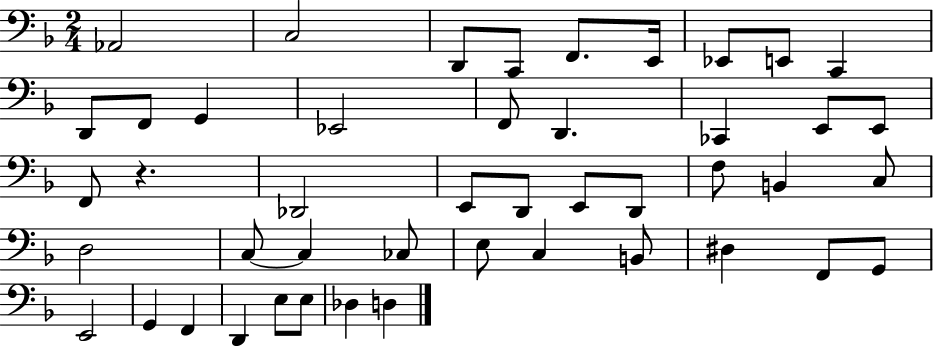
{
  \clef bass
  \numericTimeSignature
  \time 2/4
  \key f \major
  aes,2 | c2 | d,8 c,8 f,8. e,16 | ees,8 e,8 c,4 | \break d,8 f,8 g,4 | ees,2 | f,8 d,4. | ces,4 e,8 e,8 | \break f,8 r4. | des,2 | e,8 d,8 e,8 d,8 | f8 b,4 c8 | \break d2 | c8~ c4 ces8 | e8 c4 b,8 | dis4 f,8 g,8 | \break e,2 | g,4 f,4 | d,4 e8 e8 | des4 d4 | \break \bar "|."
}